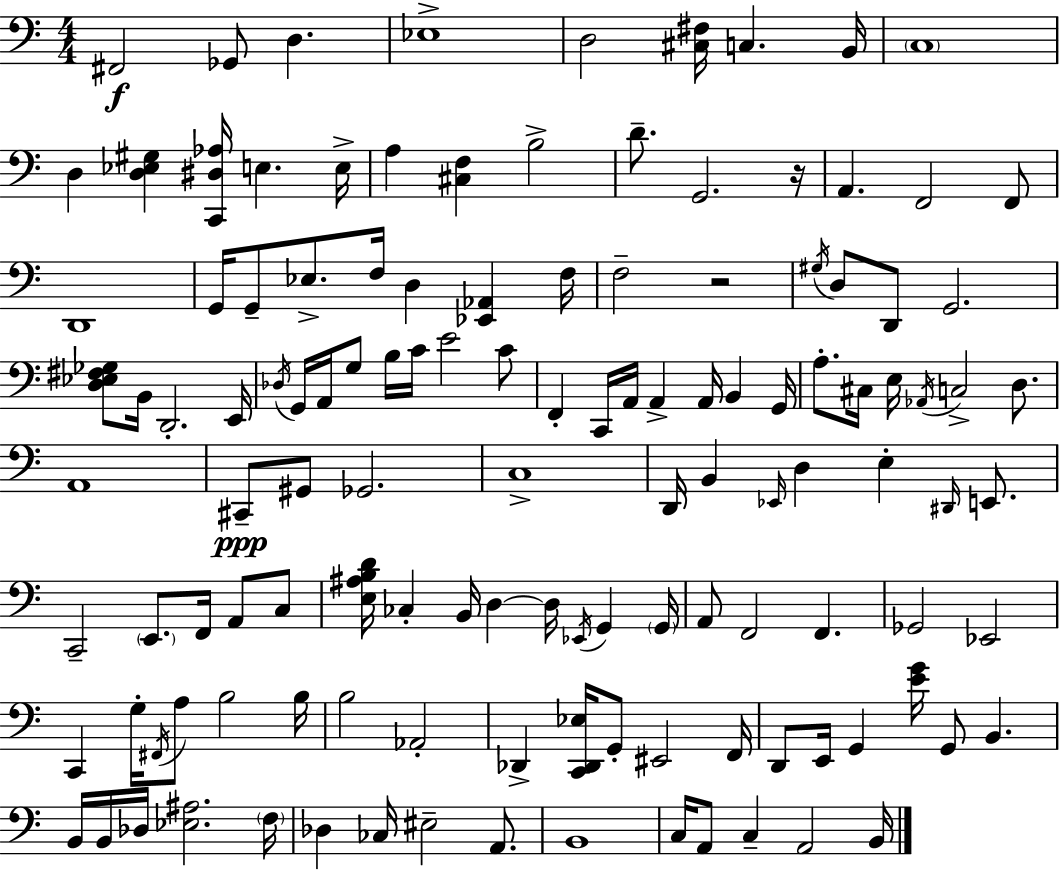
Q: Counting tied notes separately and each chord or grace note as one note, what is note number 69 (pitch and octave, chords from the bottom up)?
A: D3